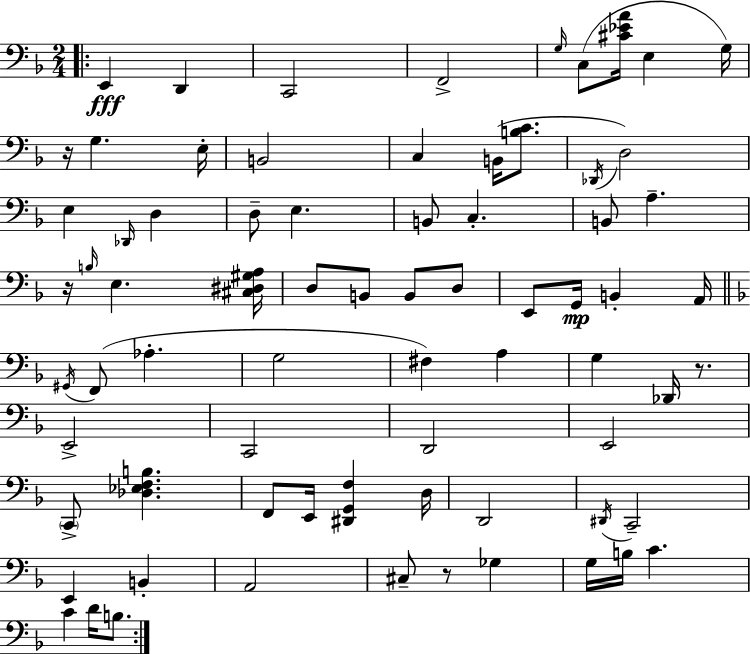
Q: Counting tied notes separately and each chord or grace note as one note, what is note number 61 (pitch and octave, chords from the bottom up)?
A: A2